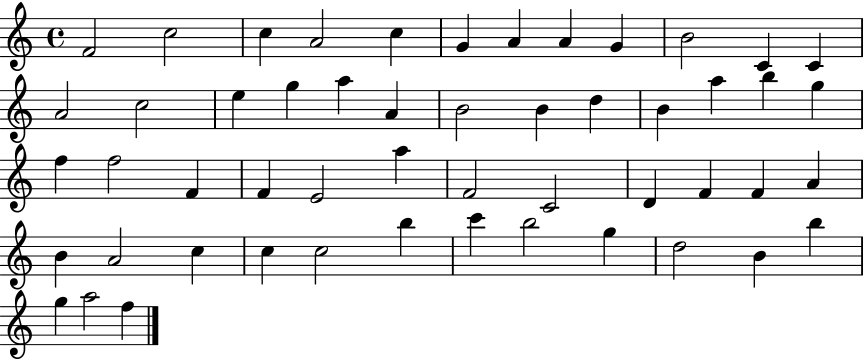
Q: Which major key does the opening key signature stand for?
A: C major